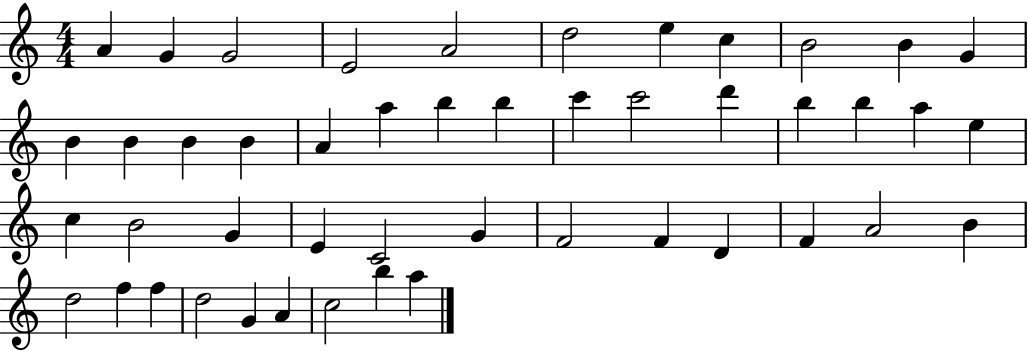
{
  \clef treble
  \numericTimeSignature
  \time 4/4
  \key c \major
  a'4 g'4 g'2 | e'2 a'2 | d''2 e''4 c''4 | b'2 b'4 g'4 | \break b'4 b'4 b'4 b'4 | a'4 a''4 b''4 b''4 | c'''4 c'''2 d'''4 | b''4 b''4 a''4 e''4 | \break c''4 b'2 g'4 | e'4 c'2 g'4 | f'2 f'4 d'4 | f'4 a'2 b'4 | \break d''2 f''4 f''4 | d''2 g'4 a'4 | c''2 b''4 a''4 | \bar "|."
}